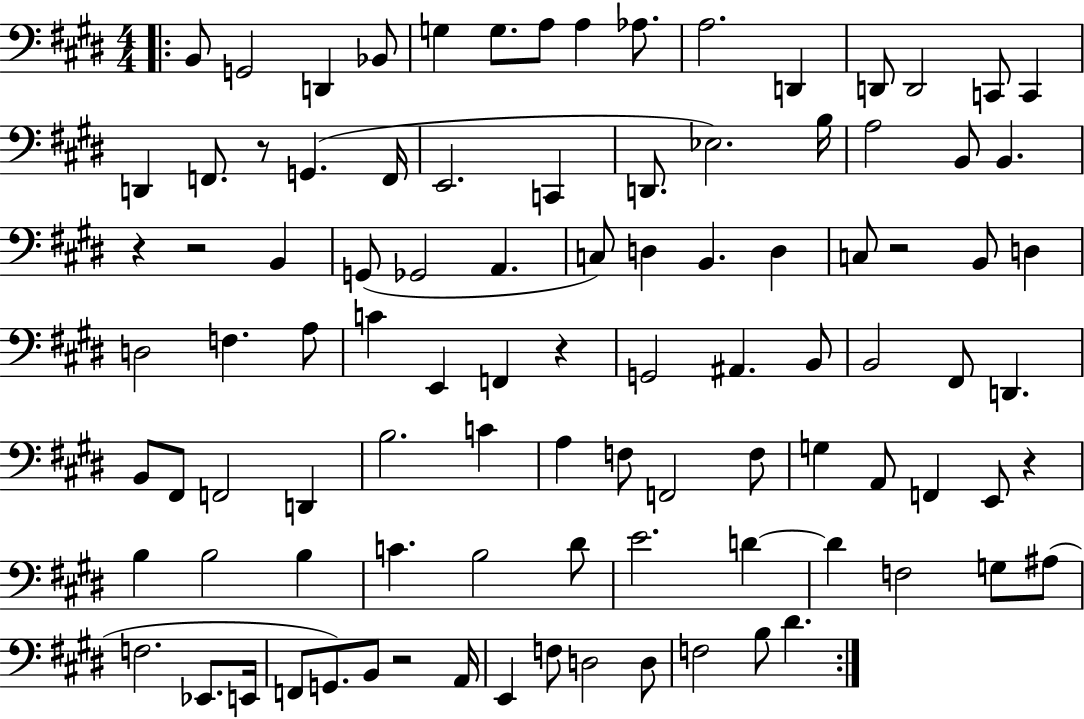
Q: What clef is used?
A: bass